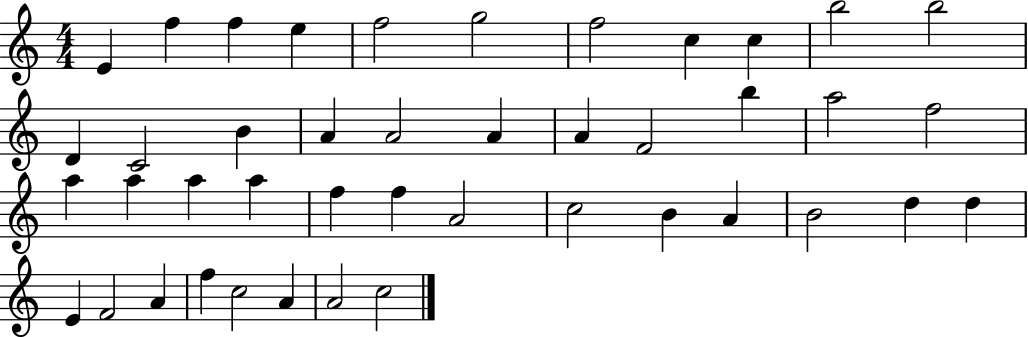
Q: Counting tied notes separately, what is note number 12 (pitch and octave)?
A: D4